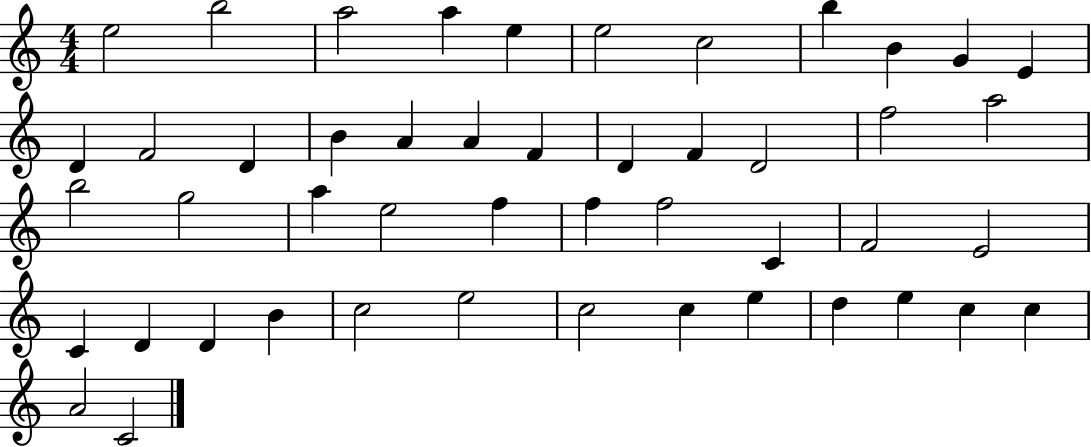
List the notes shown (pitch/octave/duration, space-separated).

E5/h B5/h A5/h A5/q E5/q E5/h C5/h B5/q B4/q G4/q E4/q D4/q F4/h D4/q B4/q A4/q A4/q F4/q D4/q F4/q D4/h F5/h A5/h B5/h G5/h A5/q E5/h F5/q F5/q F5/h C4/q F4/h E4/h C4/q D4/q D4/q B4/q C5/h E5/h C5/h C5/q E5/q D5/q E5/q C5/q C5/q A4/h C4/h